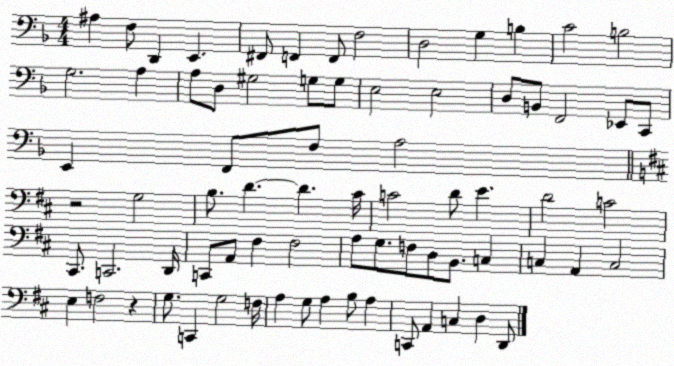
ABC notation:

X:1
T:
M:4/4
L:1/8
K:F clef=bass
^A,2 F, D,,2 E,,3 | ^F,, =F,,2 =F,, =F,4 | D,4 G,2 =B,2 | C4 =B,4 |
G,6 A,2 | A, D, ^G,4 =G, =G, | E,4 E,4 | D, =B,, F,,4 _E,, C,, |
E,,2 F,, F, A,4 ||
K:D clef=bass
z4 G,4 | B,3/2 D3- D3 C/2 | =C4 D E3 | D4 =C4 |
C,,3/2 =C,,6 D,,/2 | =C,, A,, F,2 F,4 | A, G,3/2 =F, D, B,,3/2 =C,2 | =C,2 A,,2 =C,4 |
E,2 =F,4 z2 | G,3/2 =C,,2 G,4 =F,/2 | A,2 G, A,2 B, A,2 | =C,, A,,2 =C,2 D,2 D,, |]